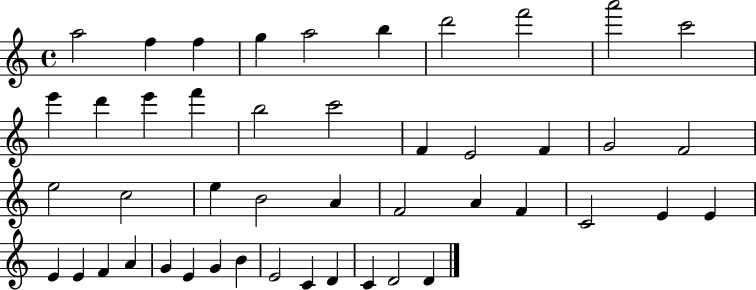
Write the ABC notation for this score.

X:1
T:
M:C
L:1/8
K:C
a4 f2 f2 | g2 a4 b2 | d'4 f'4 | a'4 c'4 |
e'2 d'2 e'2 f'2 | b4 c'4 | F2 E4 F2 | G4 F4 |
e4 c4 | e2 B4 A2 | F4 A2 F2 | C4 E2 E2 |
E2 E2 F2 A2 | G2 E2 G2 B2 | E4 C2 D2 | C2 D4 D2 |]